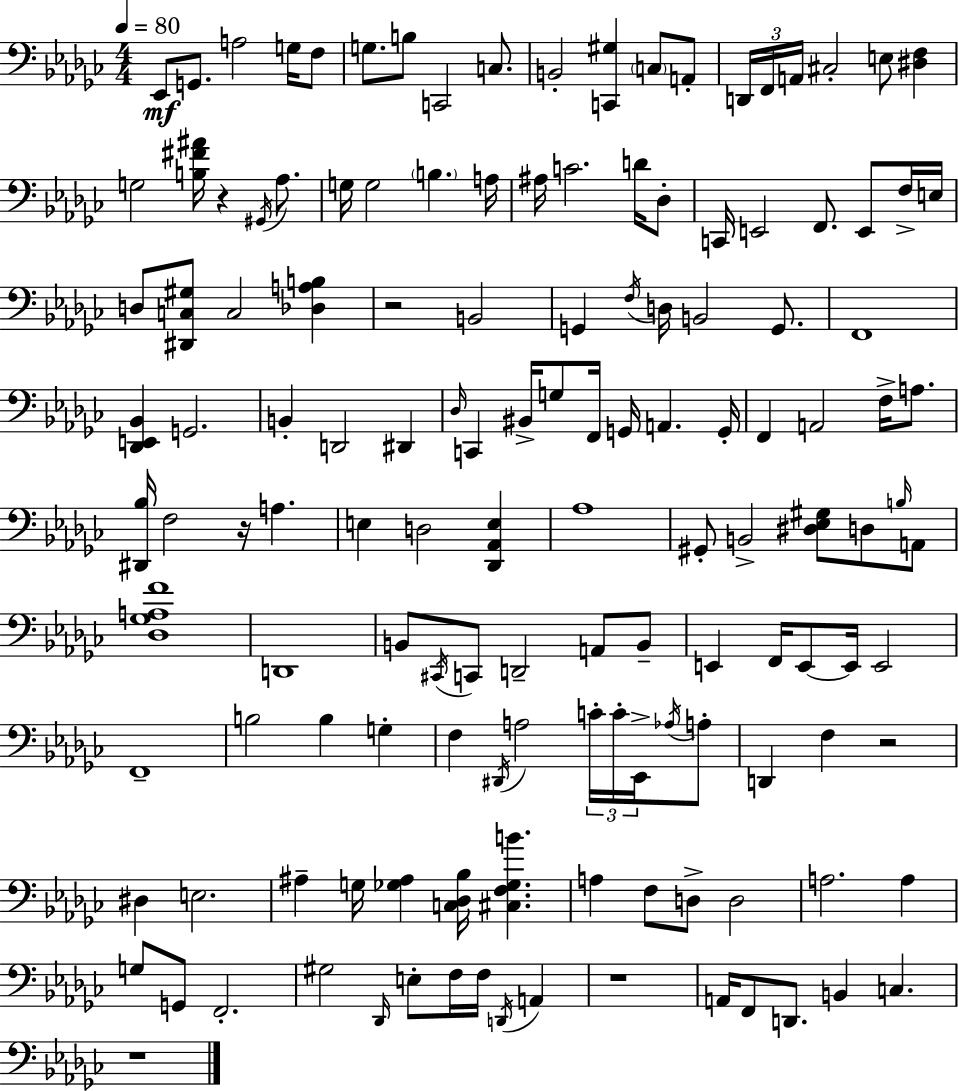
Eb2/e G2/e. A3/h G3/s F3/e G3/e. B3/e C2/h C3/e. B2/h [C2,G#3]/q C3/e A2/e 3(D2/s F2/s A2/s) C#3/h E3/e [D#3,F3]/q G3/h [B3,F#4,A#4]/s R/q {G#2/s} Ab3/e. G3/s G3/h B3/q. A3/s A#3/s C4/h. D4/s Db3/e C2/s E2/h F2/e. E2/e F3/s E3/s D3/e [D#2,C3,G#3]/e C3/h [Db3,A3,B3]/q R/h B2/h G2/q {F3/s} D3/s B2/h G2/e. F2/w [Db2,E2,Bb2]/q G2/h. B2/q D2/h D#2/q {Db3/s} C2/q B#2/s G3/e F2/s G2/s A2/q. G2/s F2/q A2/h F3/s A3/e. [D#2,Bb3]/s F3/h R/s A3/q. E3/q D3/h [Db2,Ab2,E3]/q Ab3/w G#2/e B2/h [D#3,Eb3,G#3]/e D3/e {B3/s} A2/e [Db3,Gb3,A3,F4]/w D2/w B2/e {C#2/s} C2/e D2/h A2/e B2/e E2/q F2/s E2/e E2/s E2/h F2/w B3/h B3/q G3/q F3/q {D#2/s} A3/h 3(C4/s C4/s Eb2/s) {Ab3/s} A3/e D2/q F3/q R/h D#3/q E3/h. A#3/q G3/s [Gb3,A#3]/q [C3,Db3,Bb3]/s [C#3,F3,Gb3,B4]/q. A3/q F3/e D3/e D3/h A3/h. A3/q G3/e G2/e F2/h. G#3/h {Db2/s} E3/e F3/s F3/s {D2/s} A2/q R/w A2/s F2/e D2/e. B2/q C3/q. R/w